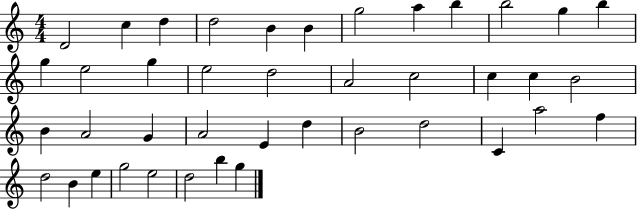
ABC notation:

X:1
T:
M:4/4
L:1/8
K:C
D4 c2 d2 | d4 B2 B2 | g4 a2 b2 | b4 g2 b2 |
g2 e4 g2 | e4 d4 | A4 c4 | c2 c2 B4 |
B2 A4 G2 | A4 E2 d2 | B4 d4 | C2 a4 f2 |
d4 B2 e2 | g4 e4 | d4 b2 g2 |]